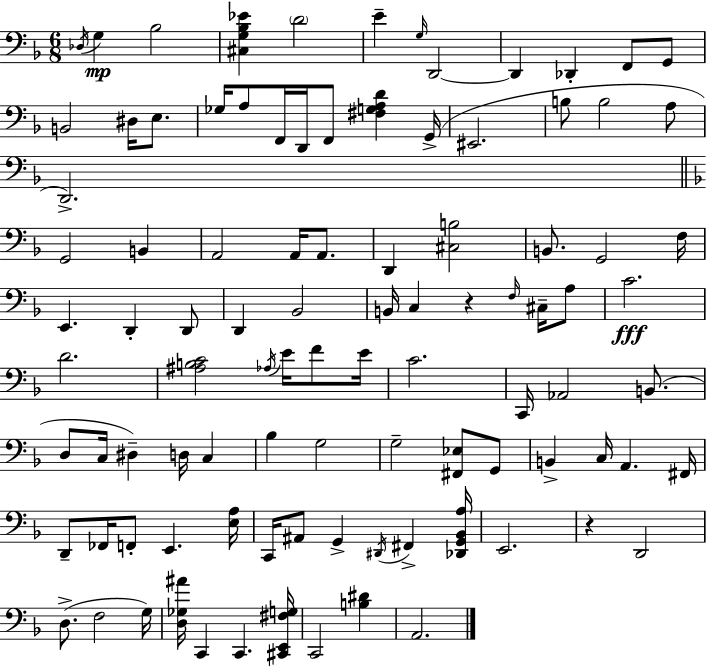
{
  \clef bass
  \numericTimeSignature
  \time 6/8
  \key d \minor
  \acciaccatura { des16 }\mp g4 bes2 | <cis g bes ees'>4 \parenthesize d'2 | e'4-- \grace { g16 } d,2~ | d,4 des,4-. f,8 g,8 | \break b,2 dis16 e8. | ges16 a8 f,16 d,16 f,8 <fis g a d'>4 g,16->( | eis,2. | b8 b2 a8 | \break d,2.->) | \bar "||" \break \key f \major g,2 b,4 | a,2 a,16 a,8. | d,4 <cis b>2 | b,8. g,2 f16 | \break e,4. d,4-. d,8 | d,4 bes,2 | b,16 c4 r4 \grace { f16 } cis16-- a8 | c'2.\fff | \break d'2. | <ais b c'>2 \acciaccatura { aes16 } e'16 f'8 e'16 | c'2. | c,16 aes,2 b,8.( | \break d8 c16 dis4--) d16 c4 | bes4 g2 | g2-- <fis, ees>8 g,8 | b,4-> c16 a,4. fis,16 | \break d,8-- fes,16 f,8-. e,4. <e a>16 | c,16 ais,8 g,4-> \acciaccatura { dis,16 } fis,4-> <des, g, bes, a>16 | e,2. | r4 d,2 | \break d8.->( f2 g16) | <d ges ais'>16 c,4 c,4. <cis, e, fis g>16 | c,2 <b dis'>4 | a,2. | \break \bar "|."
}